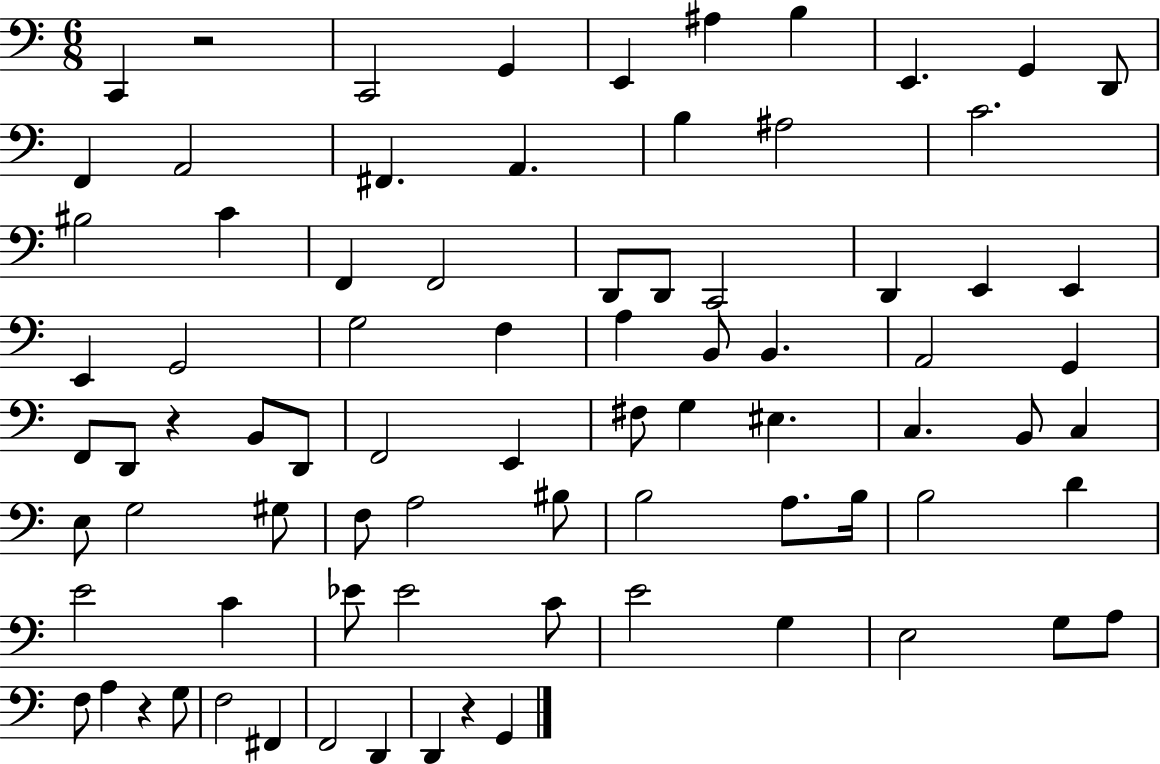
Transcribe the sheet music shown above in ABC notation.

X:1
T:
M:6/8
L:1/8
K:C clef=bass
C,,2 z4 | C,,4 G,,2 | E,,2 ^A,2 B,2 | E,,3 G,,2 D,, |
F,,2 A,,4 | ^F,,3 A,,3 | B,2 ^A,4 | C6 |
^B,4 C2 | F,,2 F,,4 | D,, D,, C,,4 | D,,2 E,,2 E,,2 |
E,,2 G,,4 | G,4 F,2 | A,2 B,, B,,3 | A,,4 G,,2 |
F,, D,, z2 B,, D,, | F,,4 E,,2 | ^F, G,2 ^E,3 | C,3 B,, C,2 |
E, G,4 ^G, | F, A,4 ^B, | B,4 A,3/2 B,/2 | B,4 D2 |
E4 C2 | _E _E4 C | E4 G,2 | E,4 G, A, |
F, A,2 z2 G, | F,4 ^F,,2 | F,,4 D,,2 | D,,2 z2 G,,2 |]